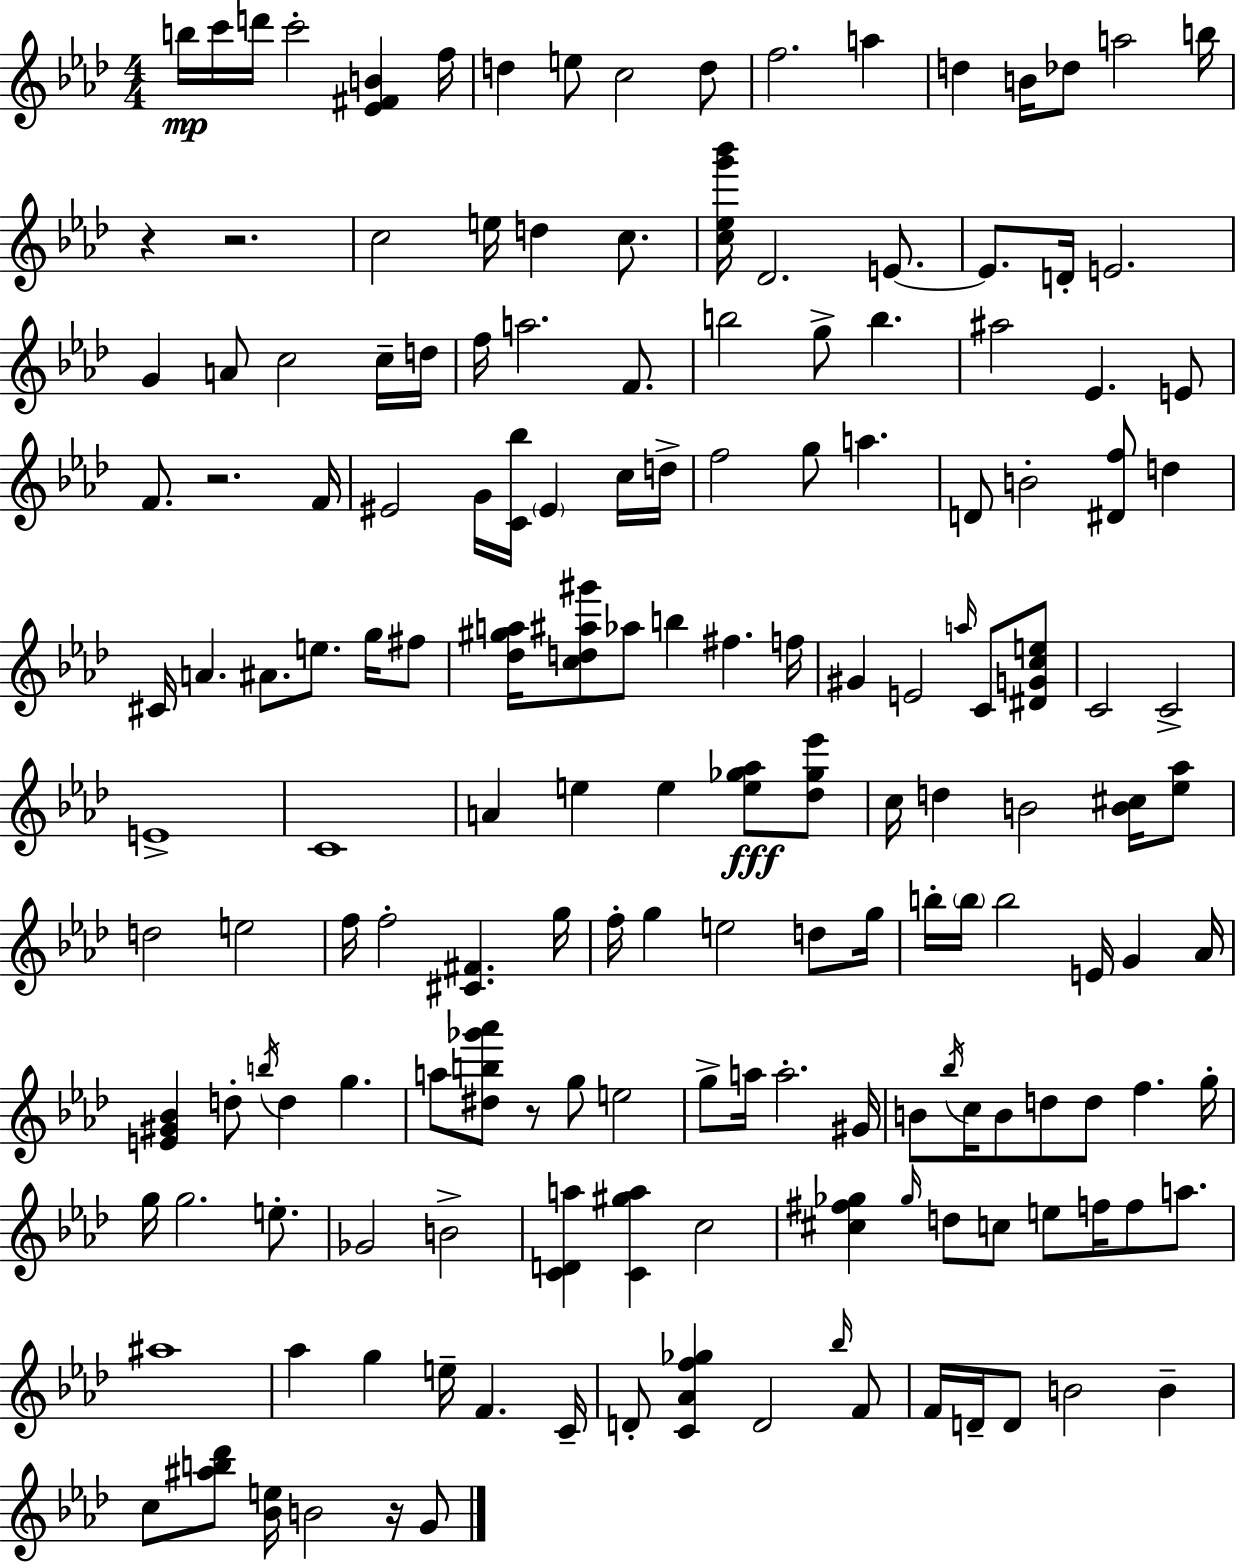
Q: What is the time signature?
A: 4/4